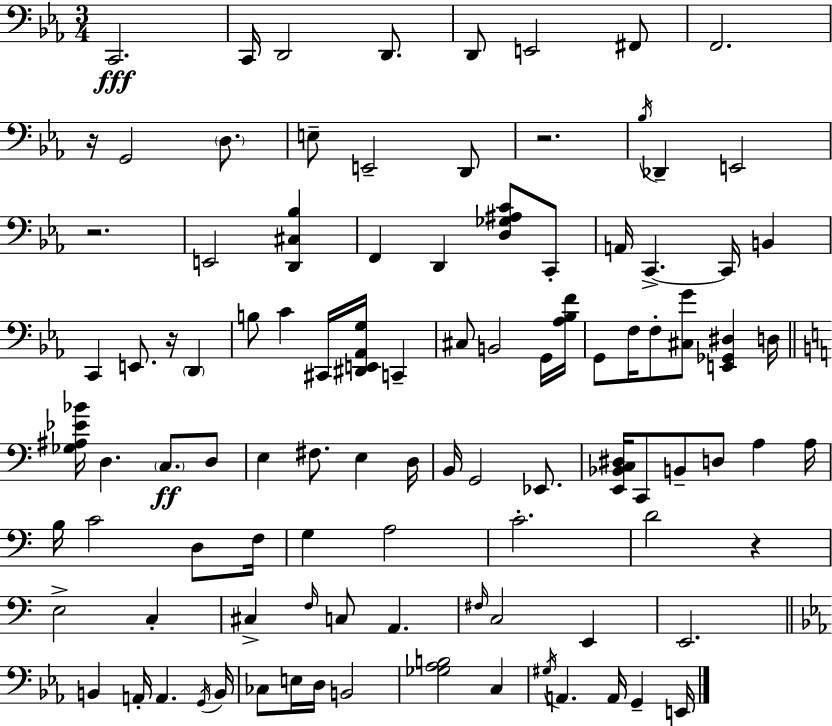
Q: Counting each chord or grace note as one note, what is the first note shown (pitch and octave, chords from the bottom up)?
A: C2